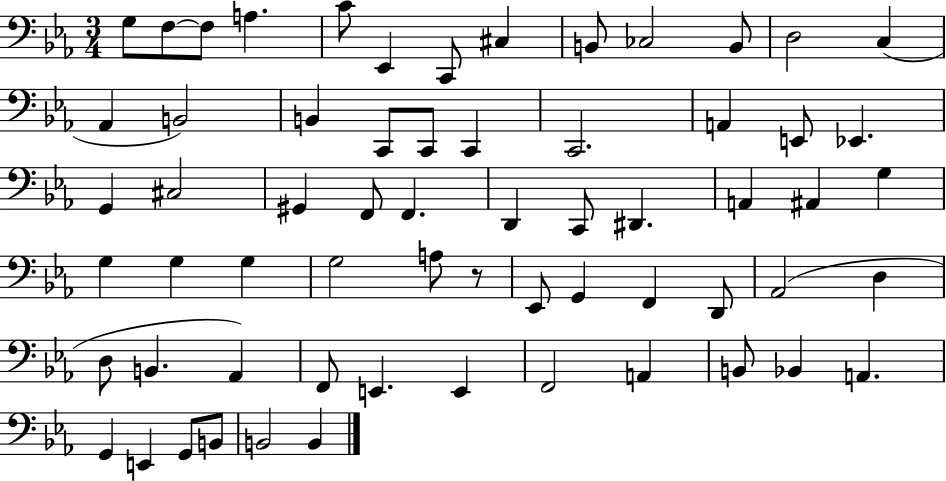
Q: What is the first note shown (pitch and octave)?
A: G3